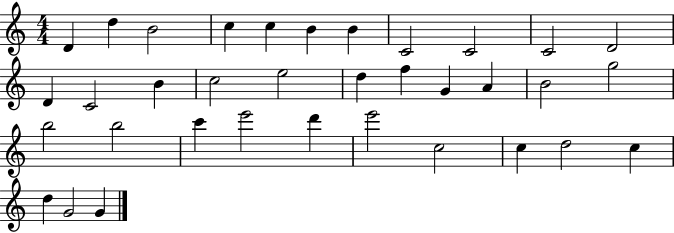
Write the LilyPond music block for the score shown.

{
  \clef treble
  \numericTimeSignature
  \time 4/4
  \key c \major
  d'4 d''4 b'2 | c''4 c''4 b'4 b'4 | c'2 c'2 | c'2 d'2 | \break d'4 c'2 b'4 | c''2 e''2 | d''4 f''4 g'4 a'4 | b'2 g''2 | \break b''2 b''2 | c'''4 e'''2 d'''4 | e'''2 c''2 | c''4 d''2 c''4 | \break d''4 g'2 g'4 | \bar "|."
}